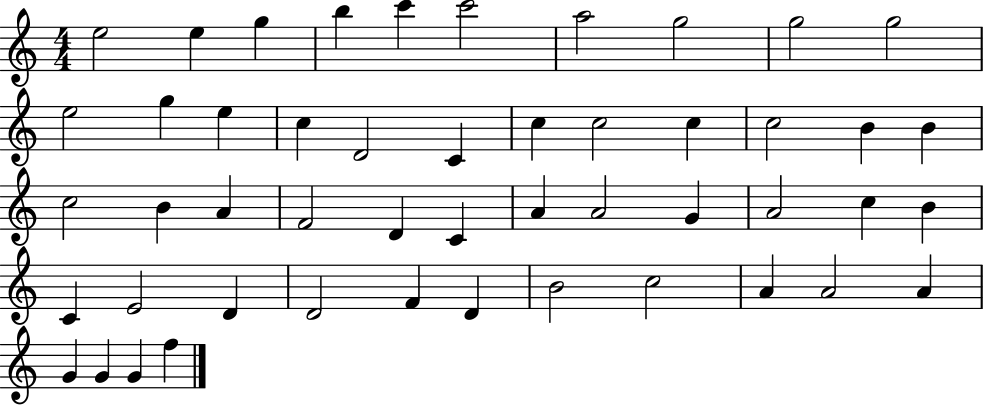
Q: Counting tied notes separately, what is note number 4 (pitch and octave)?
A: B5